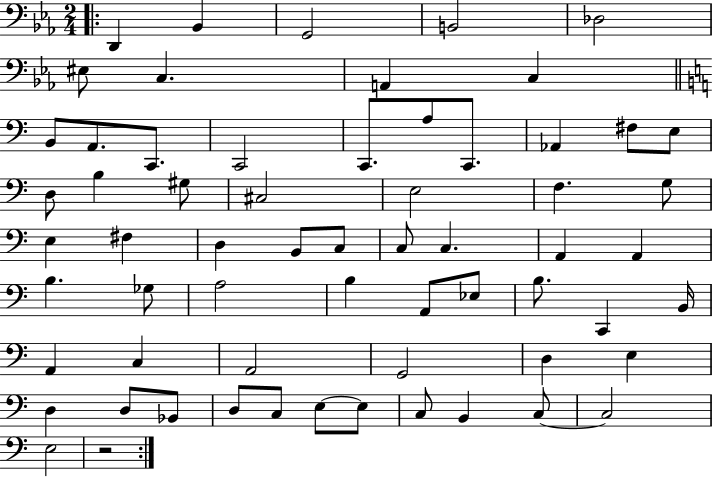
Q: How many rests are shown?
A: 1